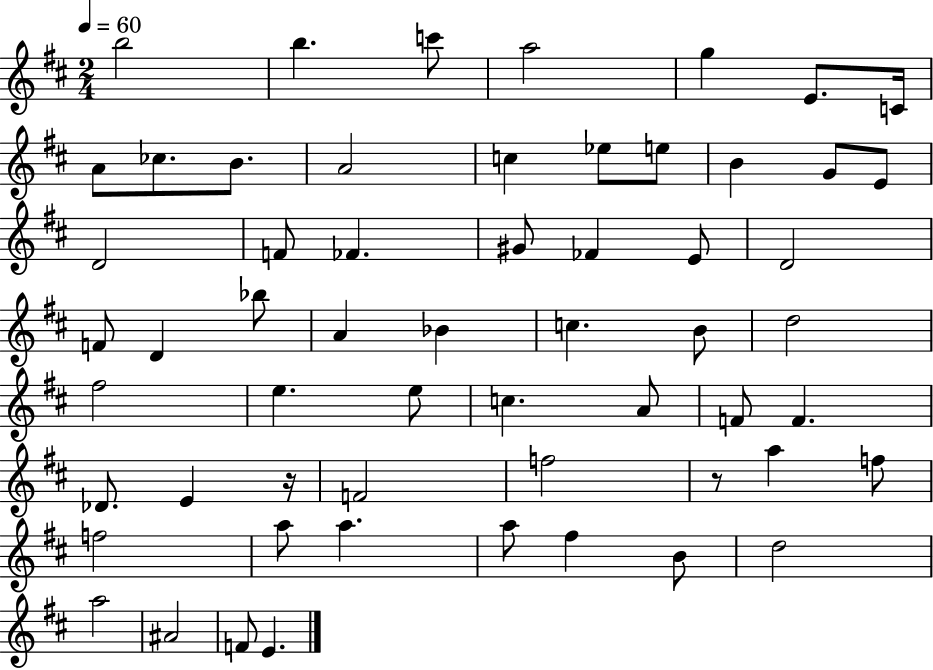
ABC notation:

X:1
T:
M:2/4
L:1/8
Q:1/4=60
K:D
b4 | b3 =c' | a4 | g2 E3/2 =C/2 |
A _c3/2 B3/2 | A4 | =c2 _e =e | B2 G E |
D4 | =F _F3 | ^G _F2 E | D4 |
=F D2 _b | A2 _B2 | =c3 B | d4 |
f4 | e3 e | =c3 A | =F =F3 |
_D3/2 E2 z/2 | =F4 | =f4 | z a2 =f |
=f4 | a a3 | a f2 B | d4 |
a4 | ^A4 | =F E3 |]